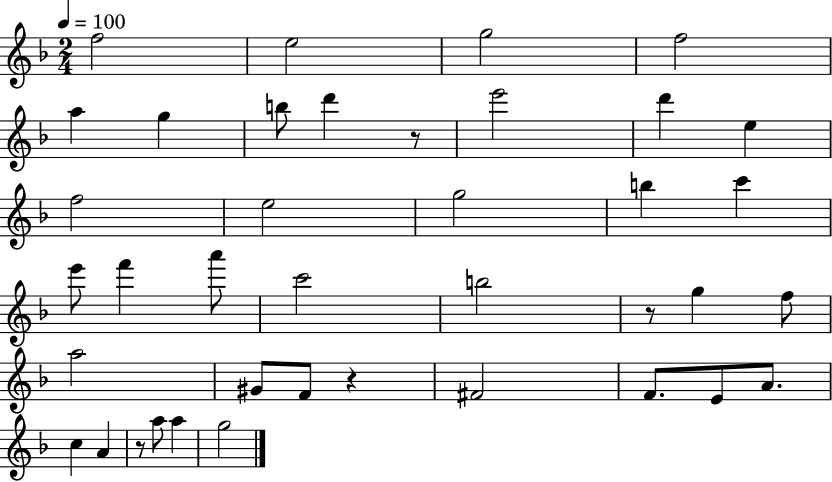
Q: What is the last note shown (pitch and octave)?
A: G5